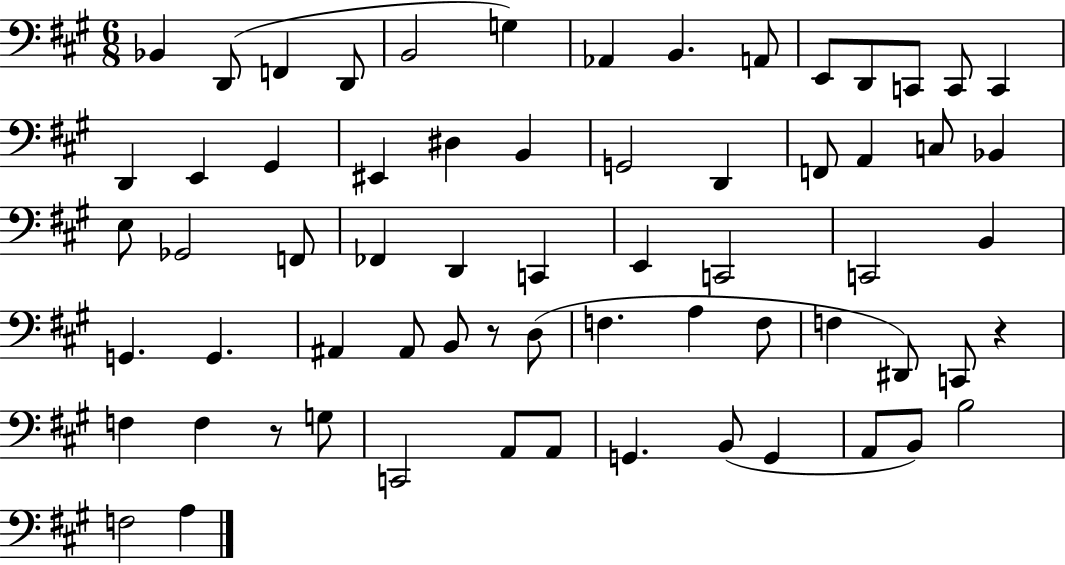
{
  \clef bass
  \numericTimeSignature
  \time 6/8
  \key a \major
  bes,4 d,8( f,4 d,8 | b,2 g4) | aes,4 b,4. a,8 | e,8 d,8 c,8 c,8 c,4 | \break d,4 e,4 gis,4 | eis,4 dis4 b,4 | g,2 d,4 | f,8 a,4 c8 bes,4 | \break e8 ges,2 f,8 | fes,4 d,4 c,4 | e,4 c,2 | c,2 b,4 | \break g,4. g,4. | ais,4 ais,8 b,8 r8 d8( | f4. a4 f8 | f4 dis,8) c,8 r4 | \break f4 f4 r8 g8 | c,2 a,8 a,8 | g,4. b,8( g,4 | a,8 b,8) b2 | \break f2 a4 | \bar "|."
}